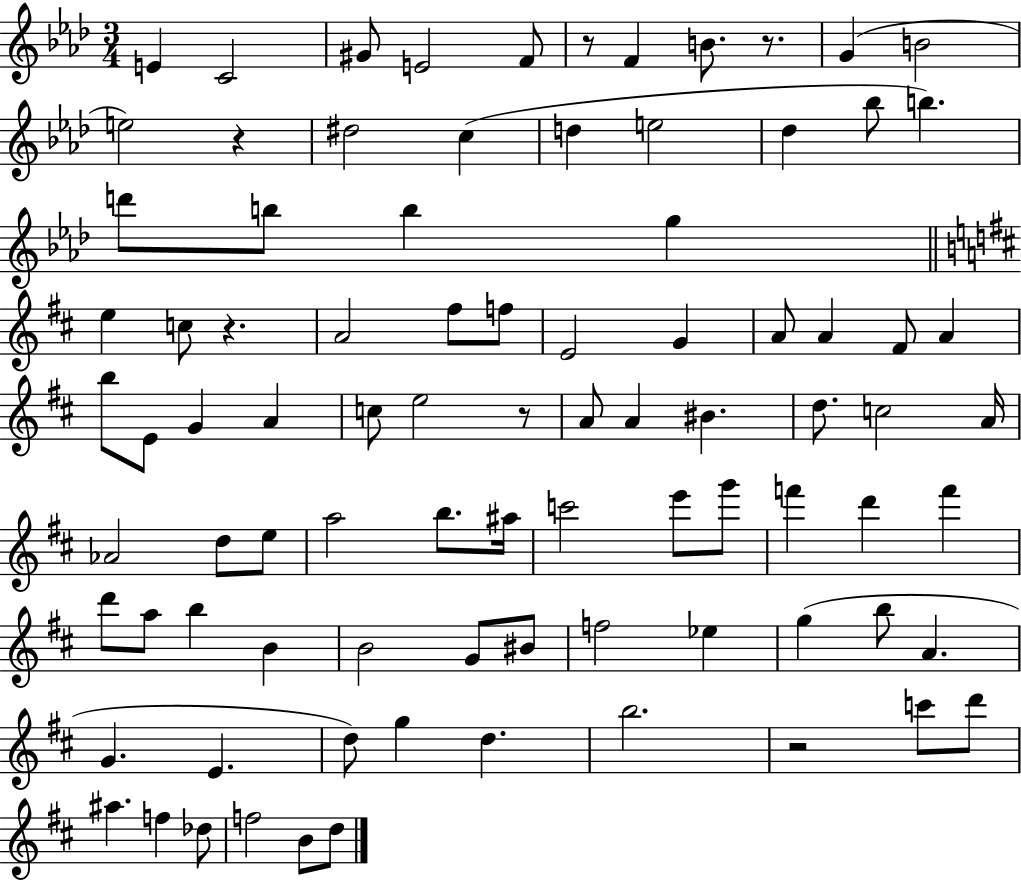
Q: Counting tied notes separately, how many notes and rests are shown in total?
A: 88